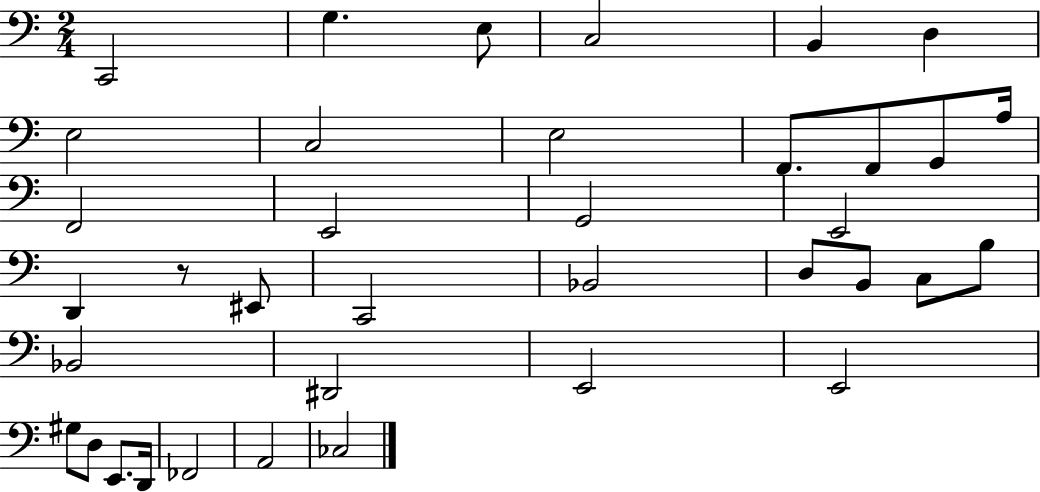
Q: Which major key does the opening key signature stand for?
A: C major